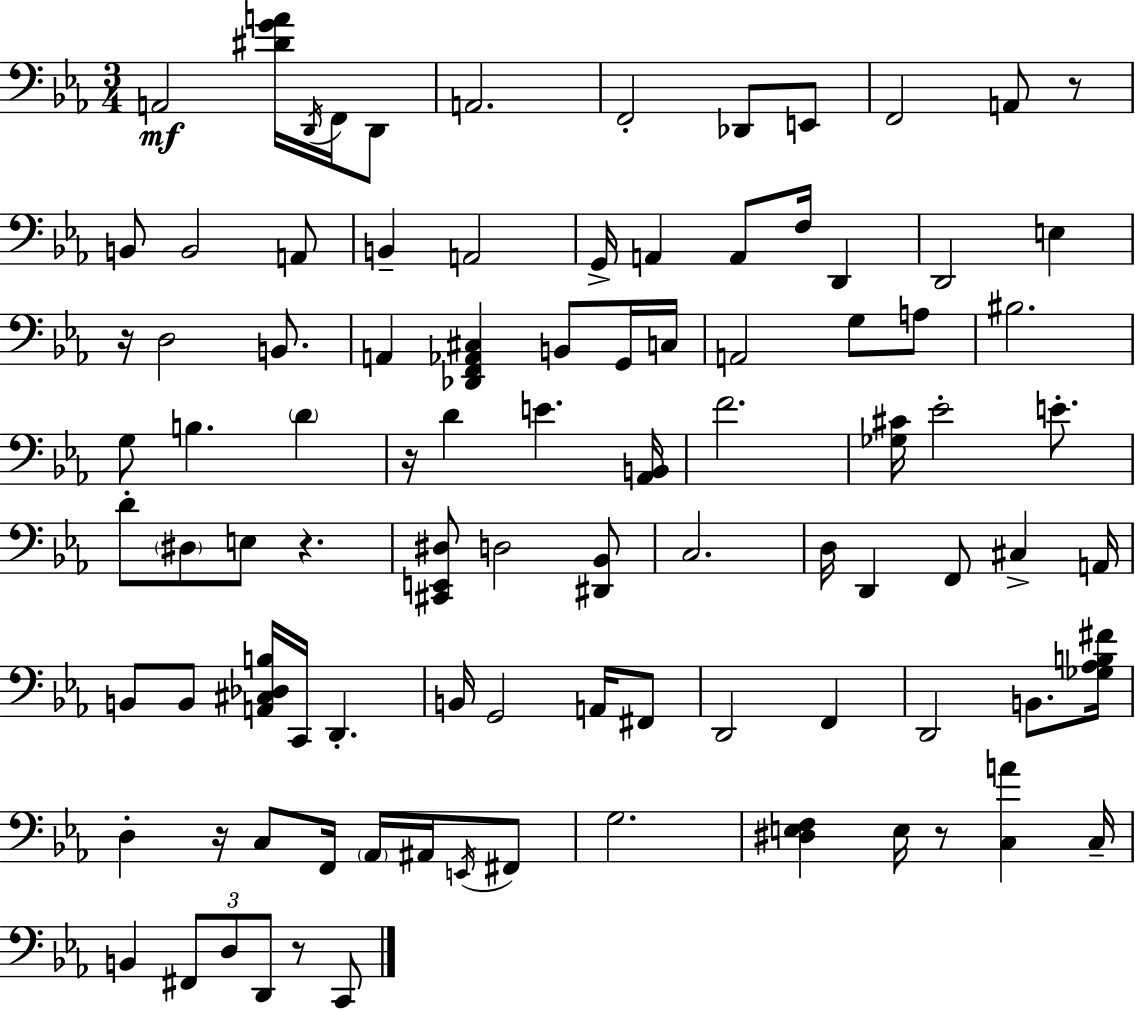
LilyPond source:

{
  \clef bass
  \numericTimeSignature
  \time 3/4
  \key ees \major
  a,2\mf <dis' g' a'>16 \acciaccatura { d,16 } f,16 d,8 | a,2. | f,2-. des,8 e,8 | f,2 a,8 r8 | \break b,8 b,2 a,8 | b,4-- a,2 | g,16-> a,4 a,8 f16 d,4 | d,2 e4 | \break r16 d2 b,8. | a,4 <des, f, aes, cis>4 b,8 g,16 c16 | a,2 g8 a8 | bis2. | \break g8 b4. \parenthesize d'4 | r16 d'4 e'4. <aes, b,>16 | f'2. | <ges cis'>16 ees'2-. e'8.-. | \break d'8-. \parenthesize dis8 e8 r4. | <cis, e, dis>8 d2 <dis, bes,>8 | c2. | d16 d,4 f,8 cis4-> a,16 | \break b,8 b,8 <a, cis des b>16 c,16 d,4.-. | b,16 g,2 a,16 fis,8 | d,2 f,4 | d,2 b,8. <ges aes b fis'>16 | \break d4-. r16 c8 f,16 \parenthesize aes,16 ais,16 \acciaccatura { e,16 } fis,8 | g2. | <dis e f>4 e16 r8 <c a'>4 c16-- | b,4 \tuplet 3/2 { fis,8 d8 d,8 } r8 c,8 | \break \bar "|."
}